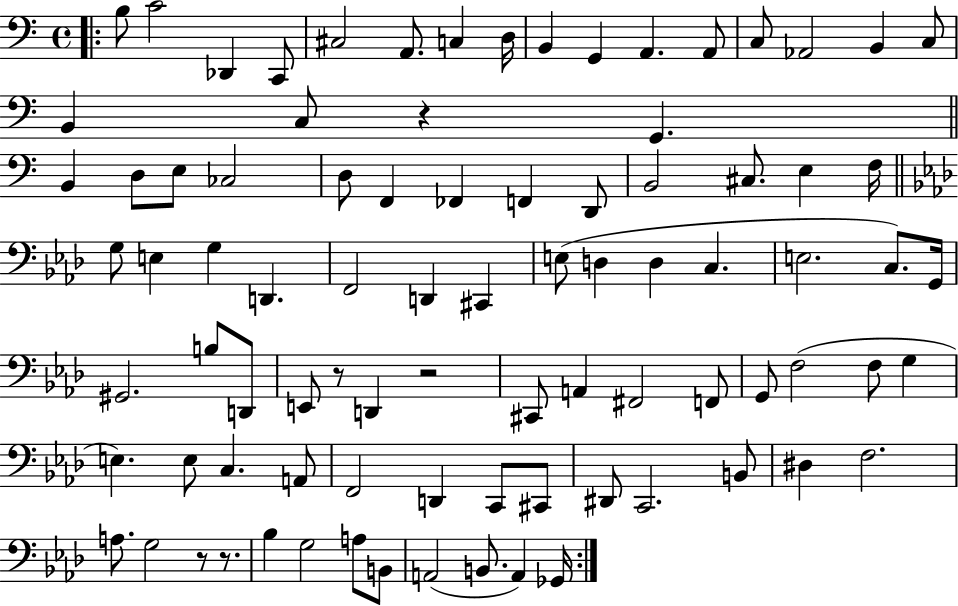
B3/e C4/h Db2/q C2/e C#3/h A2/e. C3/q D3/s B2/q G2/q A2/q. A2/e C3/e Ab2/h B2/q C3/e B2/q C3/e R/q G2/q. B2/q D3/e E3/e Cb3/h D3/e F2/q Fb2/q F2/q D2/e B2/h C#3/e. E3/q F3/s G3/e E3/q G3/q D2/q. F2/h D2/q C#2/q E3/e D3/q D3/q C3/q. E3/h. C3/e. G2/s G#2/h. B3/e D2/e E2/e R/e D2/q R/h C#2/e A2/q F#2/h F2/e G2/e F3/h F3/e G3/q E3/q. E3/e C3/q. A2/e F2/h D2/q C2/e C#2/e D#2/e C2/h. B2/e D#3/q F3/h. A3/e. G3/h R/e R/e. Bb3/q G3/h A3/e B2/e A2/h B2/e. A2/q Gb2/s